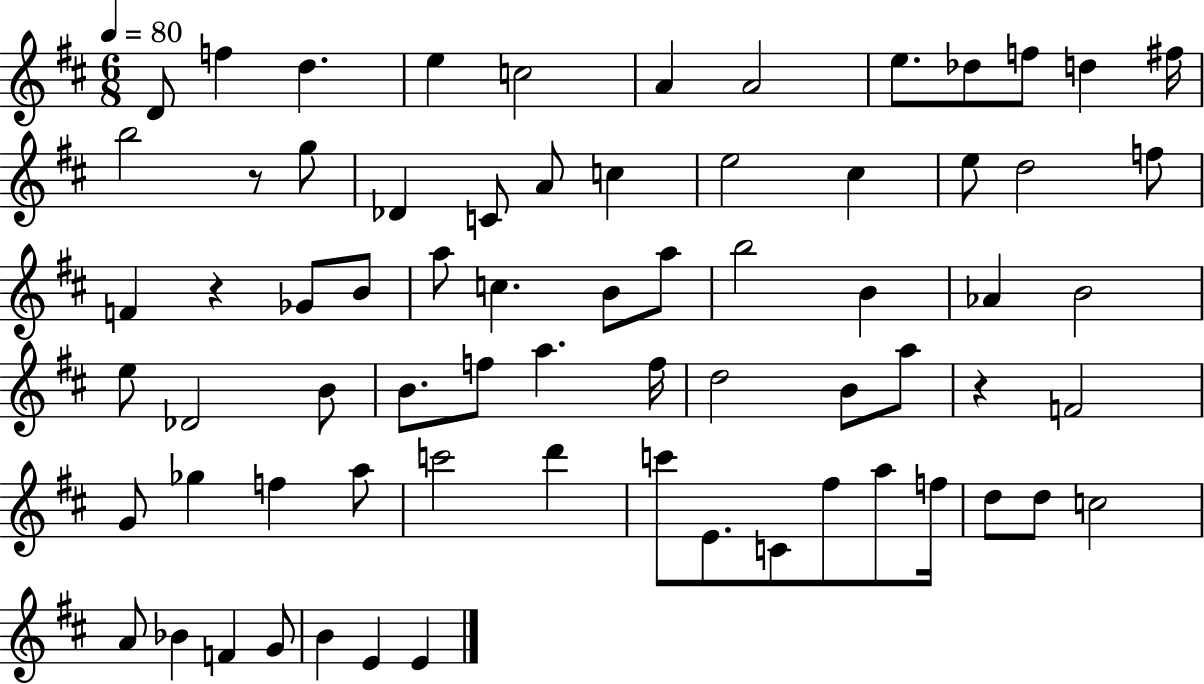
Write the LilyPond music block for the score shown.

{
  \clef treble
  \numericTimeSignature
  \time 6/8
  \key d \major
  \tempo 4 = 80
  d'8 f''4 d''4. | e''4 c''2 | a'4 a'2 | e''8. des''8 f''8 d''4 fis''16 | \break b''2 r8 g''8 | des'4 c'8 a'8 c''4 | e''2 cis''4 | e''8 d''2 f''8 | \break f'4 r4 ges'8 b'8 | a''8 c''4. b'8 a''8 | b''2 b'4 | aes'4 b'2 | \break e''8 des'2 b'8 | b'8. f''8 a''4. f''16 | d''2 b'8 a''8 | r4 f'2 | \break g'8 ges''4 f''4 a''8 | c'''2 d'''4 | c'''8 e'8. c'8 fis''8 a''8 f''16 | d''8 d''8 c''2 | \break a'8 bes'4 f'4 g'8 | b'4 e'4 e'4 | \bar "|."
}